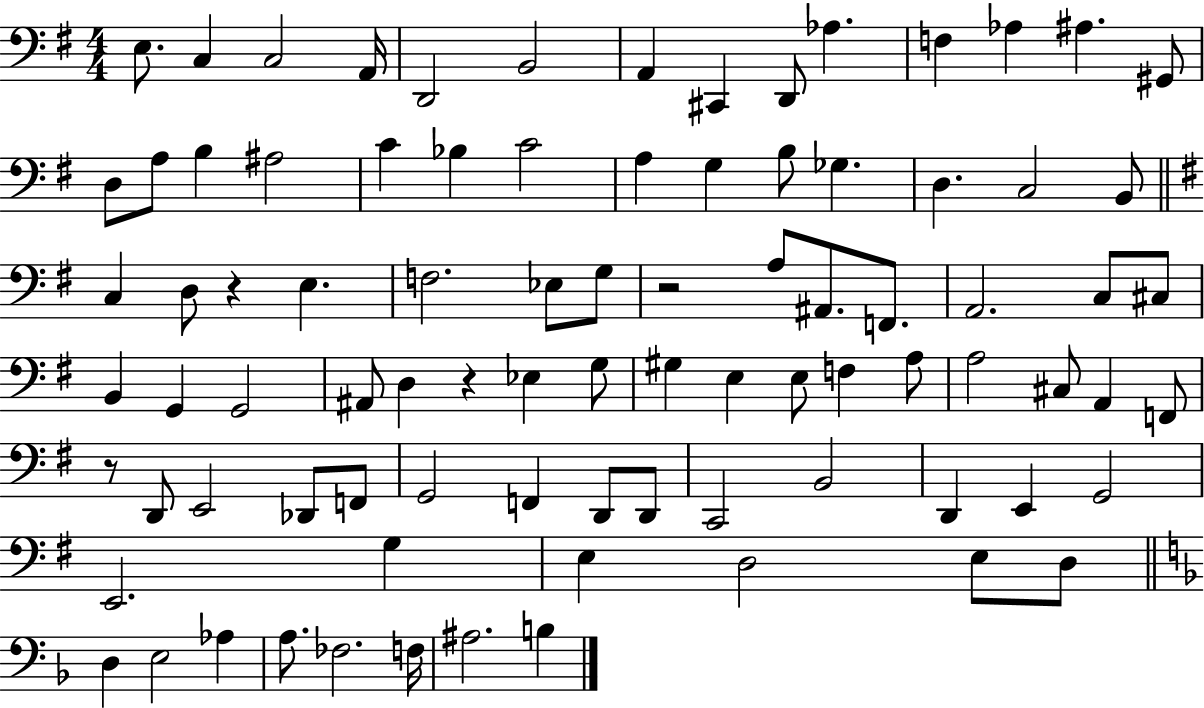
{
  \clef bass
  \numericTimeSignature
  \time 4/4
  \key g \major
  e8. c4 c2 a,16 | d,2 b,2 | a,4 cis,4 d,8 aes4. | f4 aes4 ais4. gis,8 | \break d8 a8 b4 ais2 | c'4 bes4 c'2 | a4 g4 b8 ges4. | d4. c2 b,8 | \break \bar "||" \break \key g \major c4 d8 r4 e4. | f2. ees8 g8 | r2 a8 ais,8. f,8. | a,2. c8 cis8 | \break b,4 g,4 g,2 | ais,8 d4 r4 ees4 g8 | gis4 e4 e8 f4 a8 | a2 cis8 a,4 f,8 | \break r8 d,8 e,2 des,8 f,8 | g,2 f,4 d,8 d,8 | c,2 b,2 | d,4 e,4 g,2 | \break e,2. g4 | e4 d2 e8 d8 | \bar "||" \break \key d \minor d4 e2 aes4 | a8. fes2. f16 | ais2. b4 | \bar "|."
}